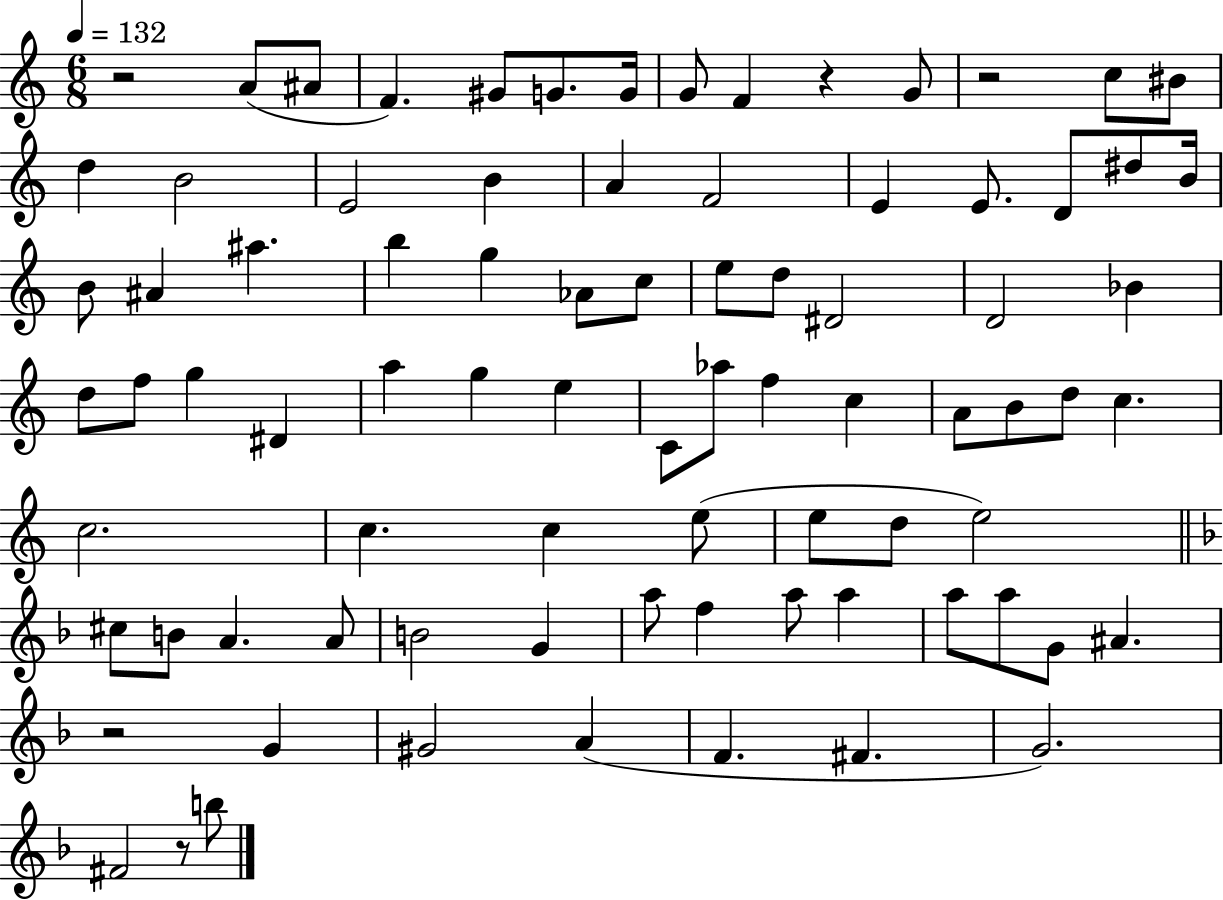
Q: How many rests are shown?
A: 5